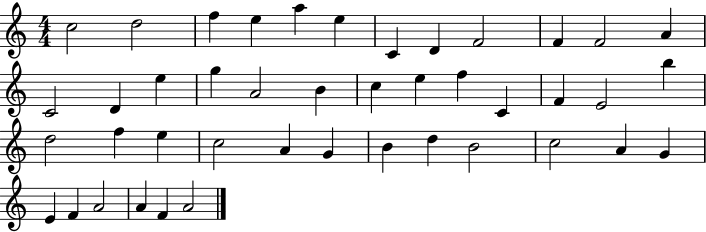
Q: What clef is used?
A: treble